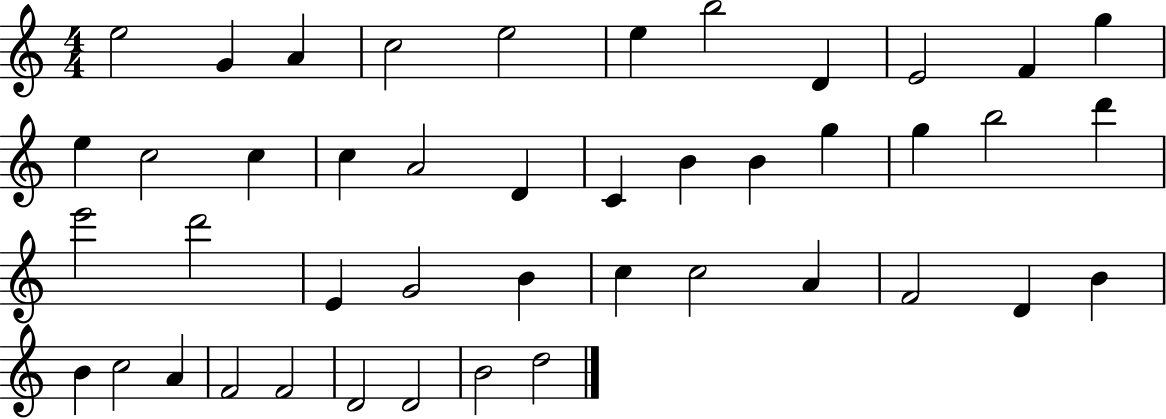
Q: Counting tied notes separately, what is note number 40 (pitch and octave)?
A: F4